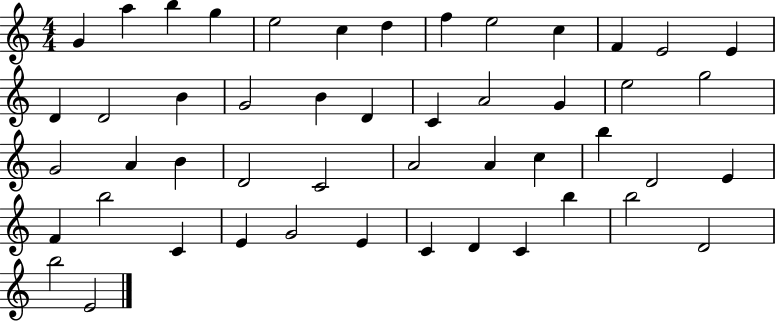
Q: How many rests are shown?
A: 0